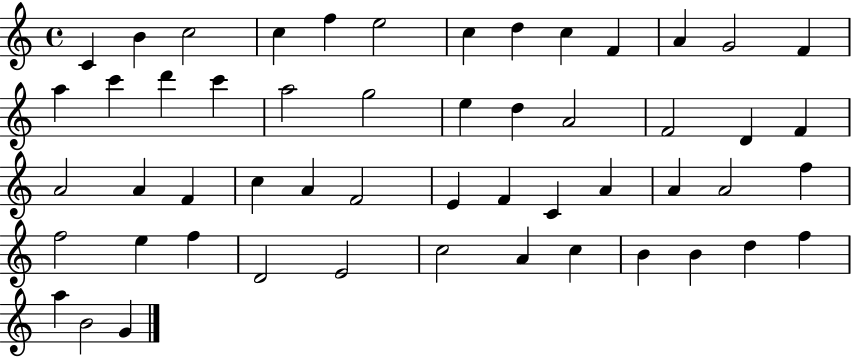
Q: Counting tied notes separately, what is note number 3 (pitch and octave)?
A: C5